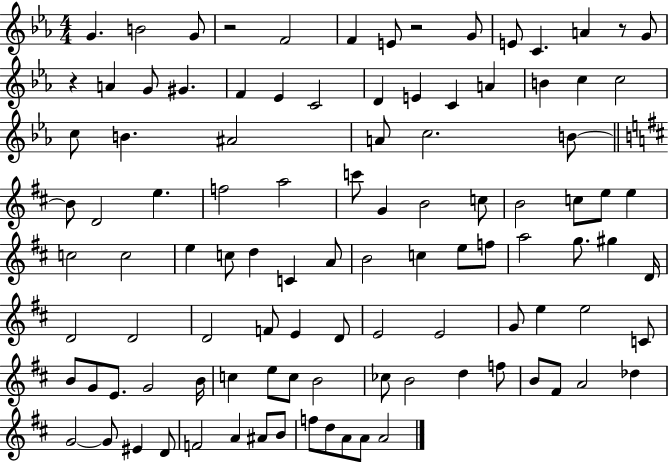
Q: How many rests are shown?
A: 4